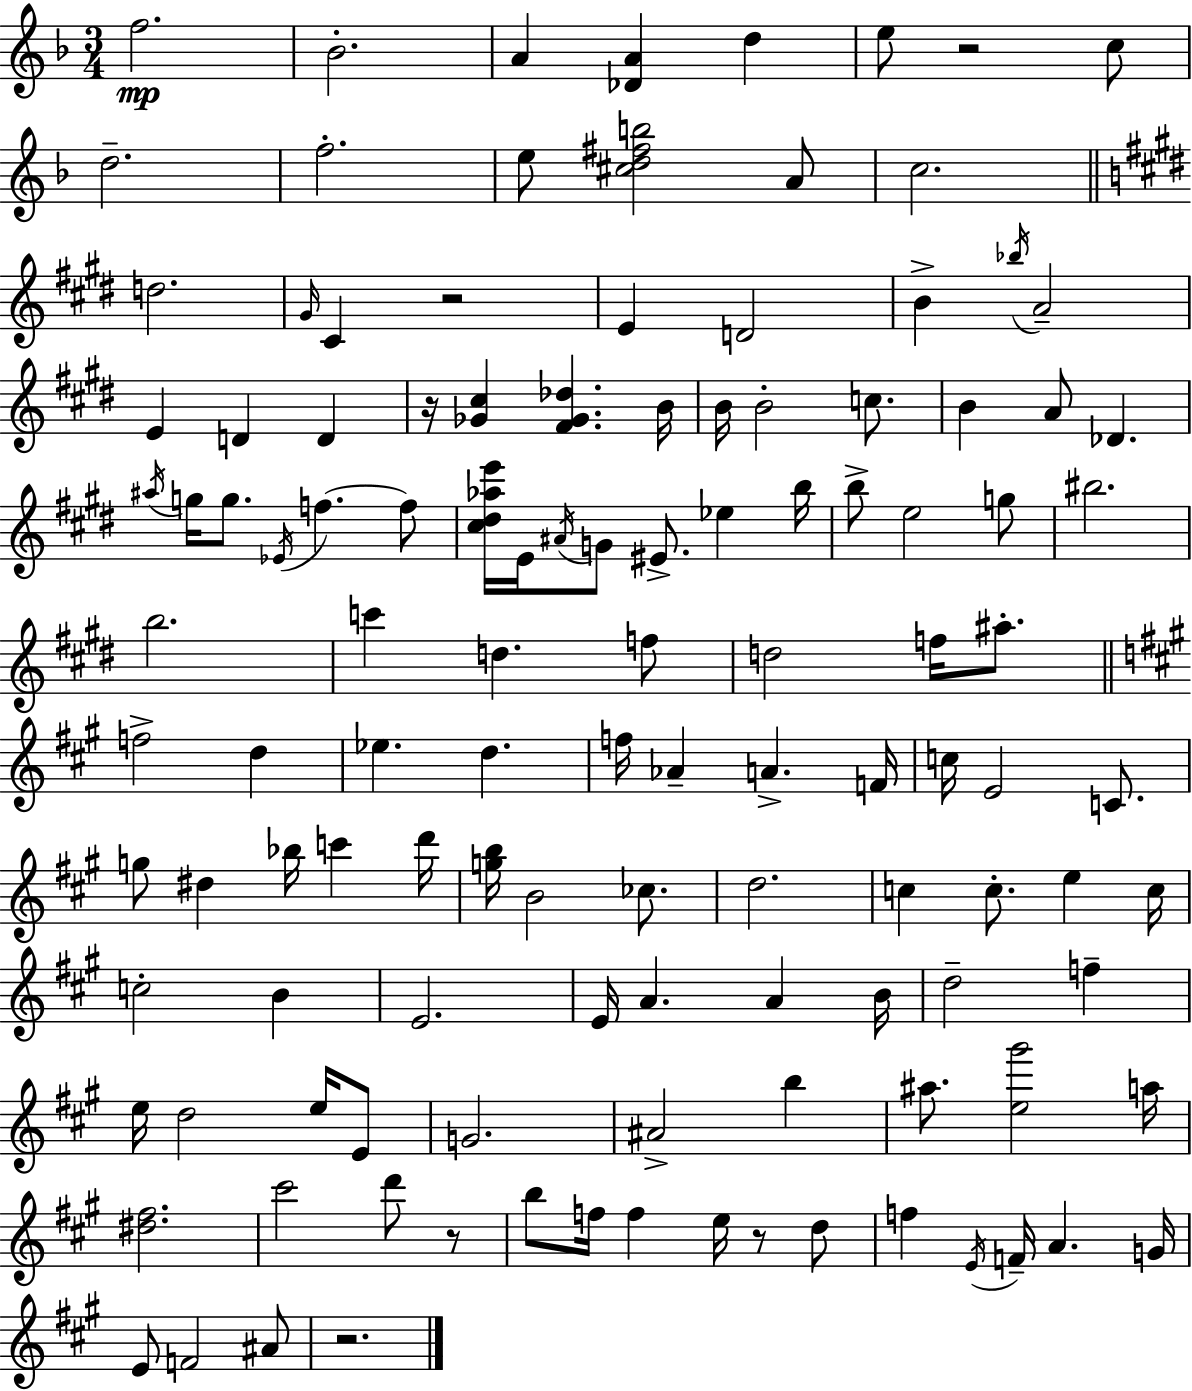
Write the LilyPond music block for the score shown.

{
  \clef treble
  \numericTimeSignature
  \time 3/4
  \key f \major
  f''2.\mp | bes'2.-. | a'4 <des' a'>4 d''4 | e''8 r2 c''8 | \break d''2.-- | f''2.-. | e''8 <cis'' d'' fis'' b''>2 a'8 | c''2. | \break \bar "||" \break \key e \major d''2. | \grace { gis'16 } cis'4 r2 | e'4 d'2 | b'4-> \acciaccatura { bes''16 } a'2-- | \break e'4 d'4 d'4 | r16 <ges' cis''>4 <fis' ges' des''>4. b'16 | b'16 b'2-. c''8. | b'4 a'8 des'4. | \break \acciaccatura { ais''16 } g''16 g''8. \acciaccatura { ees'16 } f''4.~ f''8 | <cis'' dis'' aes'' e'''>16 e'16 \acciaccatura { ais'16 } g'8 eis'8.-> ees''4 b''16 | b''8-> e''2 g''8 | bis''2. | \break b''2. | c'''4 d''4. f''8 | d''2 f''16 ais''8.-. | \bar "||" \break \key a \major f''2-> d''4 | ees''4. d''4. | f''16 aes'4-- a'4.-> f'16 | c''16 e'2 c'8. | \break g''8 dis''4 bes''16 c'''4 d'''16 | <g'' b''>16 b'2 ces''8. | d''2. | c''4 c''8.-. e''4 c''16 | \break c''2-. b'4 | e'2. | e'16 a'4. a'4 b'16 | d''2-- f''4-- | \break e''16 d''2 e''16 e'8 | g'2. | ais'2-> b''4 | ais''8. <e'' gis'''>2 a''16 | \break <dis'' fis''>2. | cis'''2 d'''8 r8 | b''8 f''16 f''4 e''16 r8 d''8 | f''4 \acciaccatura { e'16 } f'16-- a'4. g'16 | \break e'8 f'2 ais'8 | r2. | \bar "|."
}